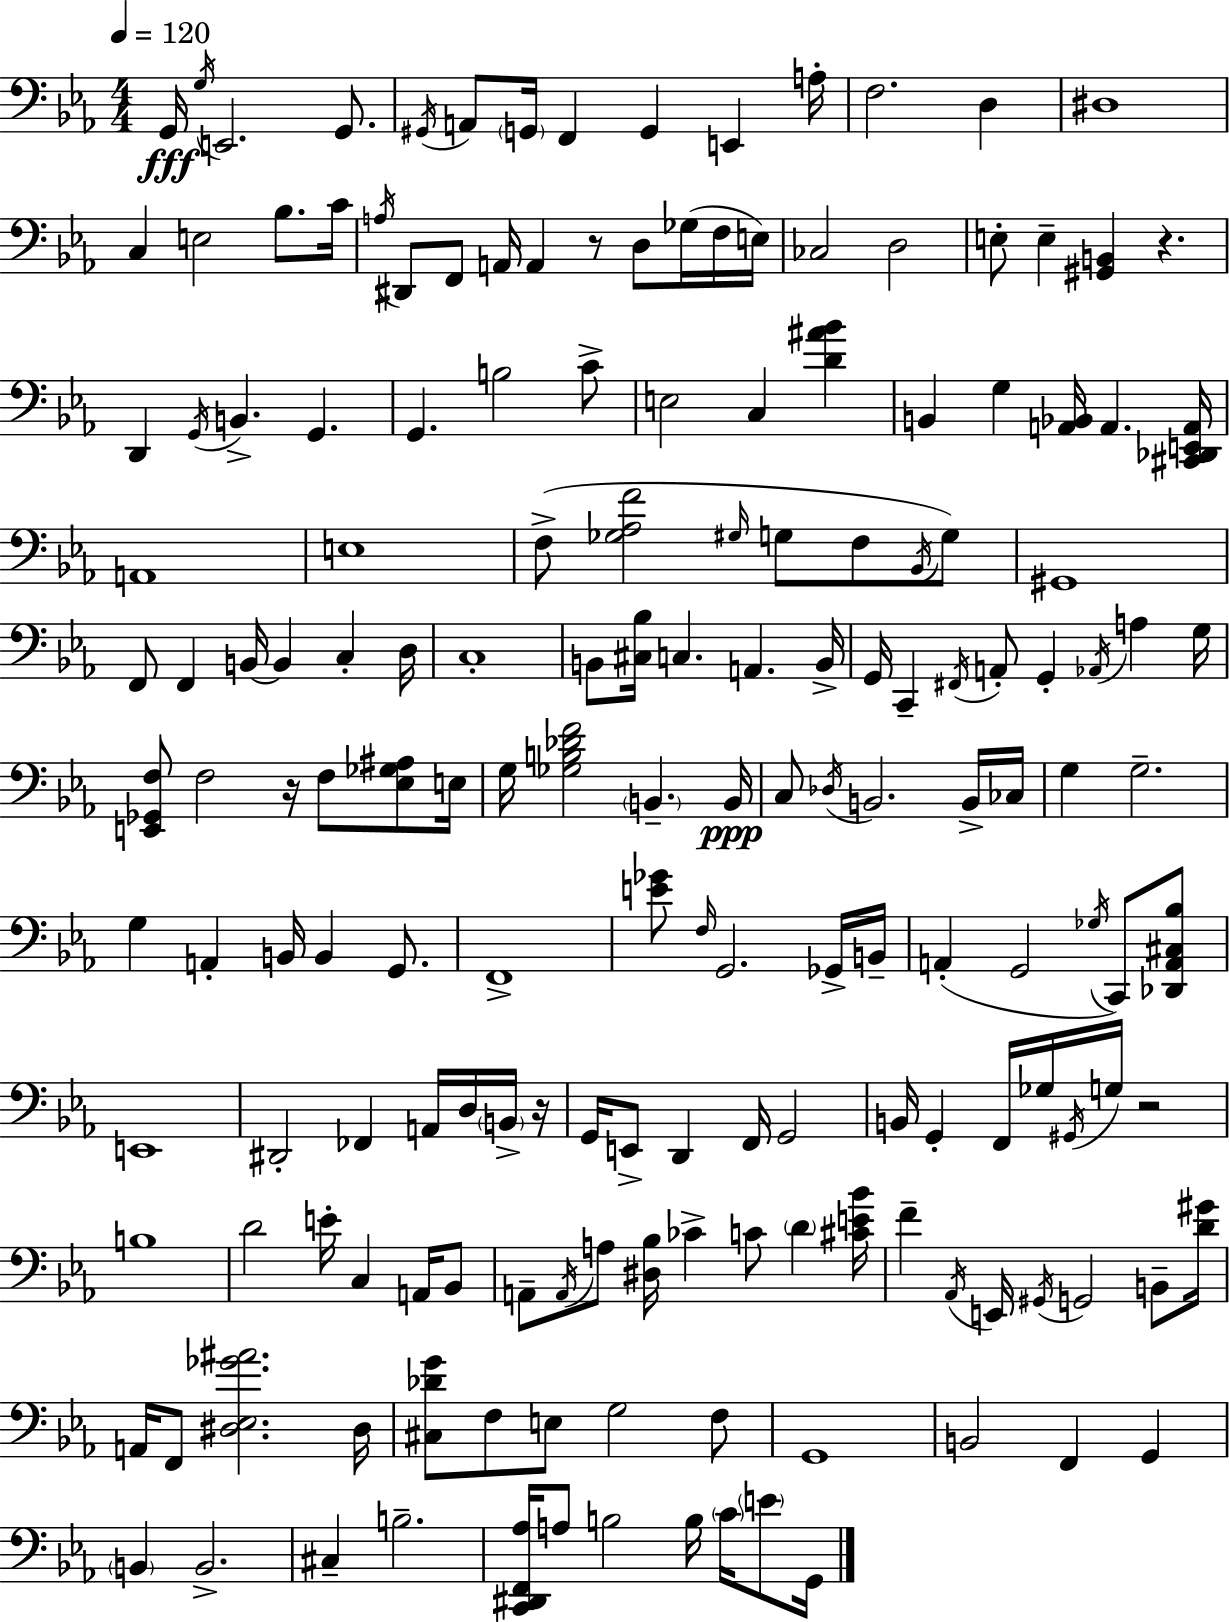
{
  \clef bass
  \numericTimeSignature
  \time 4/4
  \key ees \major
  \tempo 4 = 120
  g,16\fff \acciaccatura { g16 } e,2. g,8. | \acciaccatura { gis,16 } a,8 \parenthesize g,16 f,4 g,4 e,4 a16-. | f2. d4 | dis1 | \break c4 e2 bes8. c'16 | \acciaccatura { a16 } dis,8 f,8 a,16 a,4 r8 d8 ges16( f16 e16) | ces2 d2 | e8-. e4-- <gis, b,>4 r4. | \break d,4 \acciaccatura { g,16 } b,4.-> g,4. | g,4. b2 c'8-> | e2 c4 <d' ais' bes'>4 | b,4 g4 <a, bes,>16 a,4. <cis, des, e, a,>16 | \break a,1 | e1 | f8->( <ges aes f'>2 \grace { gis16 } g8 f8 \acciaccatura { bes,16 }) g8 | gis,1 | \break f,8 f,4 b,16~ b,4 c4-. d16 | c1-. | b,8 <cis bes>16 c4. a,4. b,16-> | g,16 c,4-- \acciaccatura { fis,16 } a,8-. g,4-. \acciaccatura { aes,16 } a4 g16 | \break <e, ges, f>8 f2 r16 f8 <ees ges ais>8 e16 | g16 <ges b des' f'>2 \parenthesize b,4.-- b,16\ppp | c8 \acciaccatura { des16 } b,2. b,16-> ces16 | g4 g2.-- | \break g4 a,4-. b,16 b,4 g,8. | f,1-> | <e' ges'>8 \grace { f16 } g,2. ges,16-> b,16-- | a,4-.( g,2 \acciaccatura { ges16 } c,8) <des, a, cis bes>8 | \break e,1 | dis,2-. fes,4 a,16 d16 \parenthesize b,16-> r16 | g,16 e,8-> d,4 f,16 g,2 | b,16 g,4-. f,16 ges16 \acciaccatura { gis,16 } g16 r2 | \break b1 | d'2 e'16-. c4 a,16 bes,8 | a,8-- \acciaccatura { a,16 } a8 <dis bes>16 ces'4-> c'8 \parenthesize d'4 <cis' e' bes'>16 | f'4-- \acciaccatura { aes,16 } e,16 \acciaccatura { gis,16 } g,2 b,8-- <d' gis'>16 | \break a,16 f,8 <dis ees ges' ais'>2. dis16 | <cis des' g'>8 f8 e8 g2 f8 | g,1 | b,2 f,4 g,4 | \break \parenthesize b,4 b,2.-> | cis4-- b2.-- | <c, dis, f, aes>16 a8 b2 b16 \parenthesize c'16 \parenthesize e'8 g,16 | \bar "|."
}